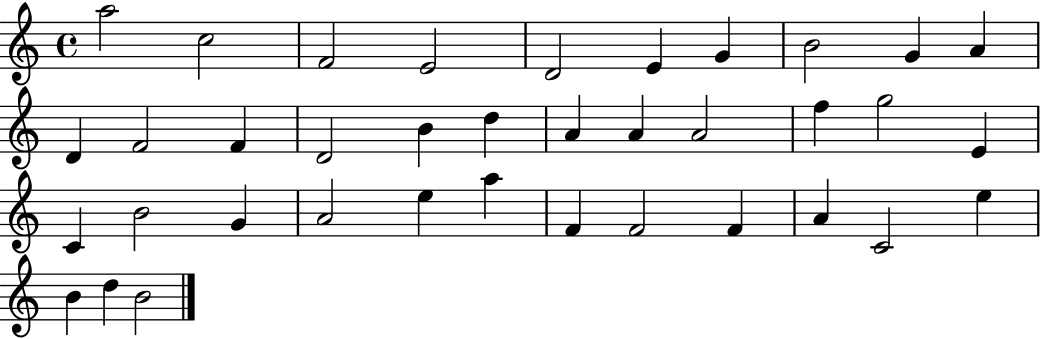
A5/h C5/h F4/h E4/h D4/h E4/q G4/q B4/h G4/q A4/q D4/q F4/h F4/q D4/h B4/q D5/q A4/q A4/q A4/h F5/q G5/h E4/q C4/q B4/h G4/q A4/h E5/q A5/q F4/q F4/h F4/q A4/q C4/h E5/q B4/q D5/q B4/h